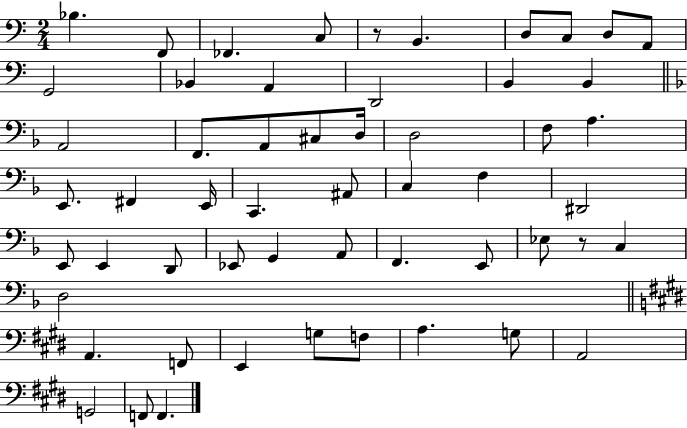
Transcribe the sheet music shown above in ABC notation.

X:1
T:
M:2/4
L:1/8
K:C clef=bass
_B,3 F,, | _F,,3 C, | z B,,3 | D, C, D, A,, |
G,,4 | _B,,2 A,,2 | D,,4 | B,,2 B,,2 ||
K:Dm clef=bass
A,,4 | F,,3/2 A,, ^C, D,/2 | D,4 | F, A,3 |
E,,3/2 ^F,,2 E,,/2 | C,,3 ^A,, | C,2 F,2 | ^D,,4 |
E,, E,,2 D,, | _E,, G,,2 A,, | F,,3 E,, | _E, z C,2 |
D,4 ||
K:E clef=bass
A,,3 =F,, | E,,2 =G, =F, | A,3 =G, | A,,4 |
=G,,4 | =F,, =F,,3 |]